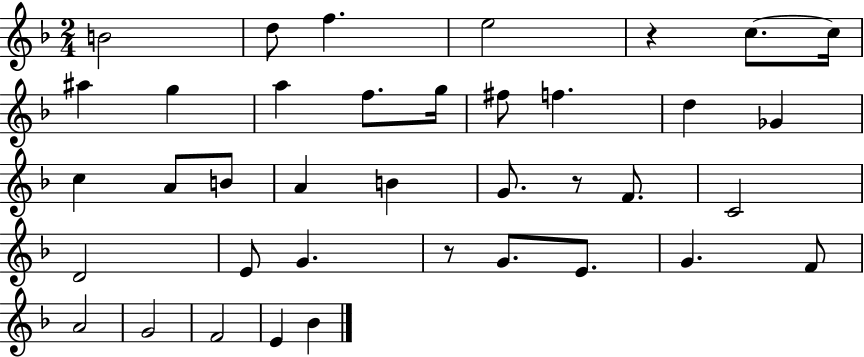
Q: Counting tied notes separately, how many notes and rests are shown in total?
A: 38